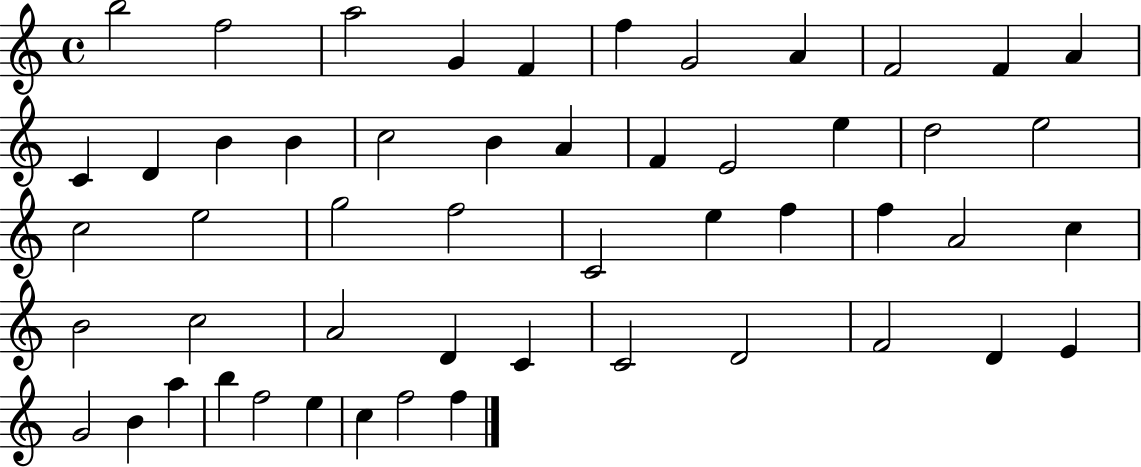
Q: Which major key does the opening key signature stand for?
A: C major